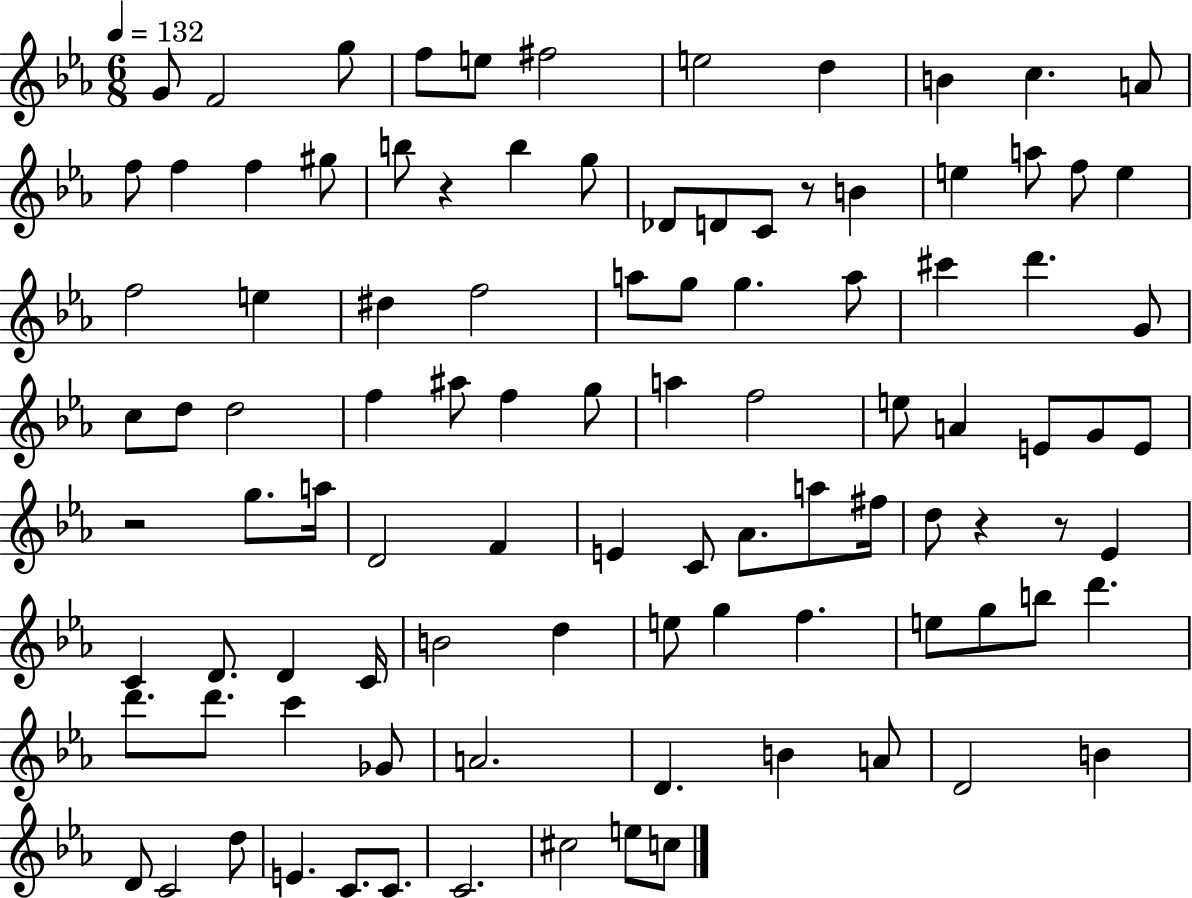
X:1
T:
M:6/8
L:1/8
Q:1/4=132
K:Eb
G F4 g | f =e ^f4 | =e4 d2 | =B2 c3 =A |
f f2 f2 ^g | =b z2 =b2 g | _D =D C z =B2 | =e2 =a f =e2 |
f4 =e2 | ^d2 f4 | =a g g3 =a | ^c'2 d'3 G |
c d d4 | f2 ^a f2 g | =a2 f4 | =e =A2 =E G =E |
z4 g3/2 =a/2 | D4 F2 | =E2 C A3/2 =a ^f/2 | d z2 z E2 |
C2 D3/2 D2 C/2 | =B4 d2 | =e g2 f3 | =e g =b d'3 |
d'3/2 d'3/2 c'2 _G | =A6 | D3 =B2 =A | D4 =B2 |
D C4 d | =E3 C3/2 C3/2 | C6 | ^c4 =e =c |]